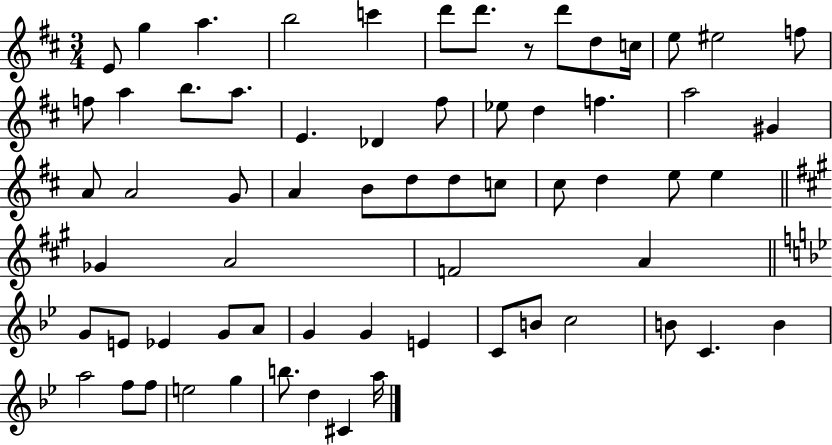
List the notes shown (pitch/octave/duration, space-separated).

E4/e G5/q A5/q. B5/h C6/q D6/e D6/e. R/e D6/e D5/e C5/s E5/e E#5/h F5/e F5/e A5/q B5/e. A5/e. E4/q. Db4/q F#5/e Eb5/e D5/q F5/q. A5/h G#4/q A4/e A4/h G4/e A4/q B4/e D5/e D5/e C5/e C#5/e D5/q E5/e E5/q Gb4/q A4/h F4/h A4/q G4/e E4/e Eb4/q G4/e A4/e G4/q G4/q E4/q C4/e B4/e C5/h B4/e C4/q. B4/q A5/h F5/e F5/e E5/h G5/q B5/e. D5/q C#4/q A5/s